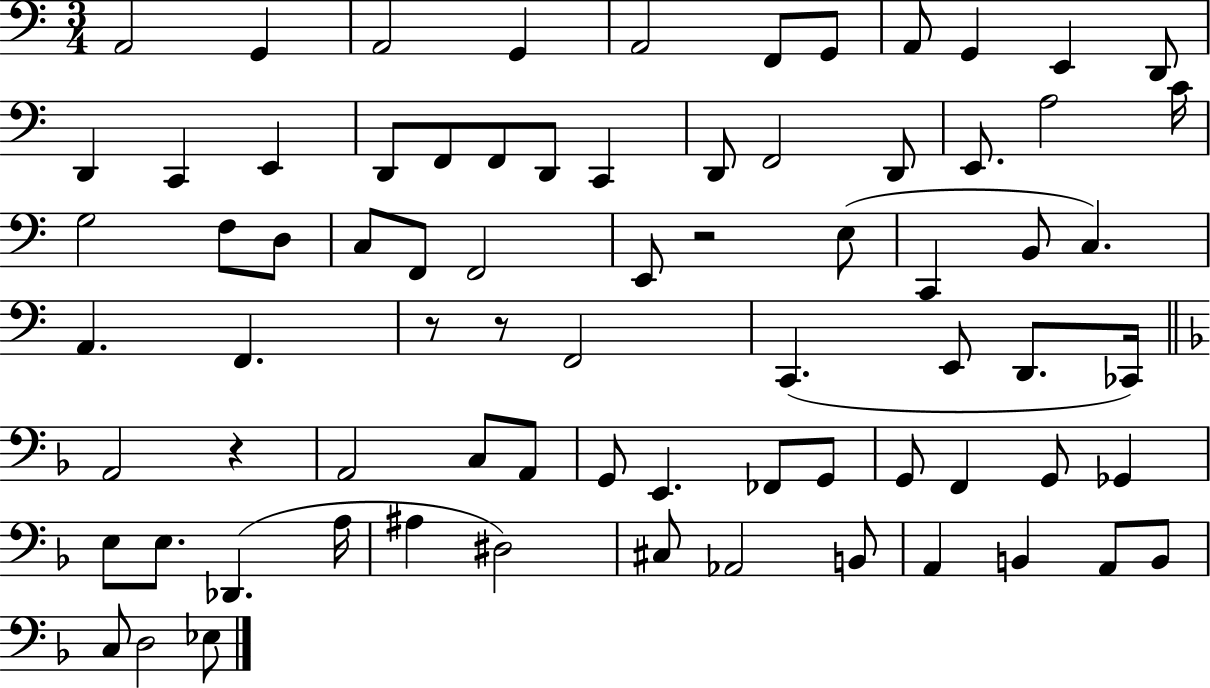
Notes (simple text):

A2/h G2/q A2/h G2/q A2/h F2/e G2/e A2/e G2/q E2/q D2/e D2/q C2/q E2/q D2/e F2/e F2/e D2/e C2/q D2/e F2/h D2/e E2/e. A3/h C4/s G3/h F3/e D3/e C3/e F2/e F2/h E2/e R/h E3/e C2/q B2/e C3/q. A2/q. F2/q. R/e R/e F2/h C2/q. E2/e D2/e. Cb2/s A2/h R/q A2/h C3/e A2/e G2/e E2/q. Fb2/e G2/e G2/e F2/q G2/e Gb2/q E3/e E3/e. Db2/q. A3/s A#3/q D#3/h C#3/e Ab2/h B2/e A2/q B2/q A2/e B2/e C3/e D3/h Eb3/e